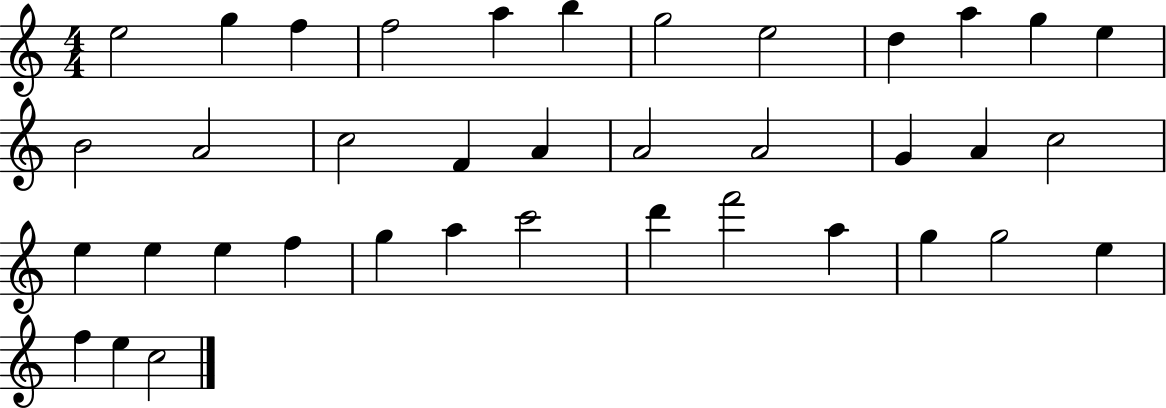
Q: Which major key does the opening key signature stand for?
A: C major